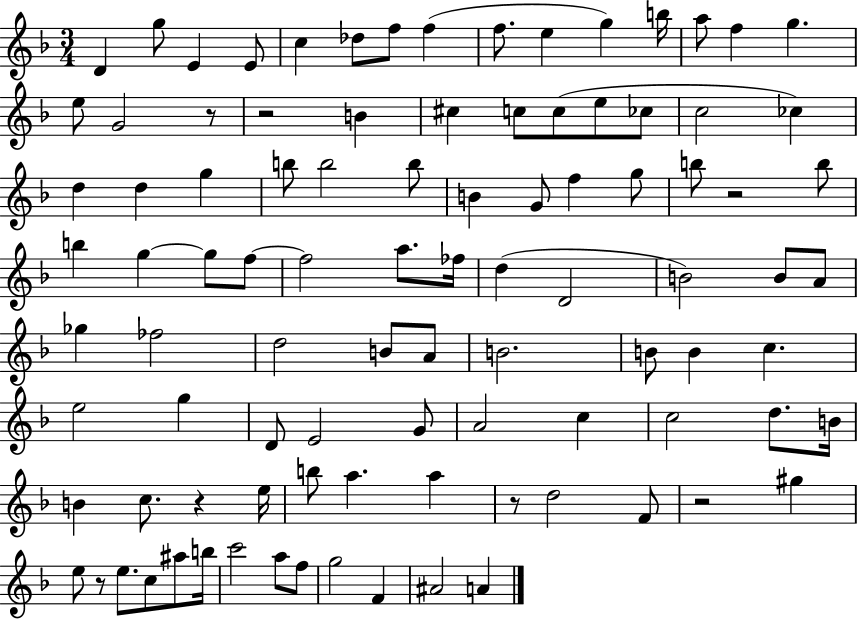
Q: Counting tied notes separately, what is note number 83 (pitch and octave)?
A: C6